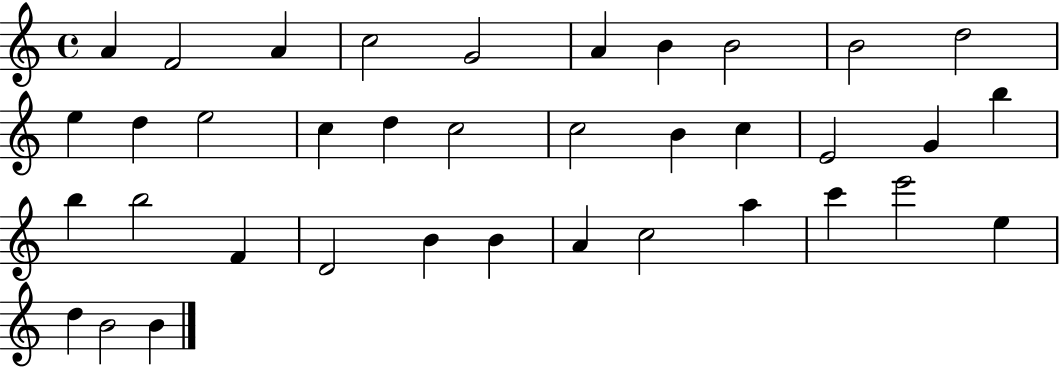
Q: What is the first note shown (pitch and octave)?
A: A4